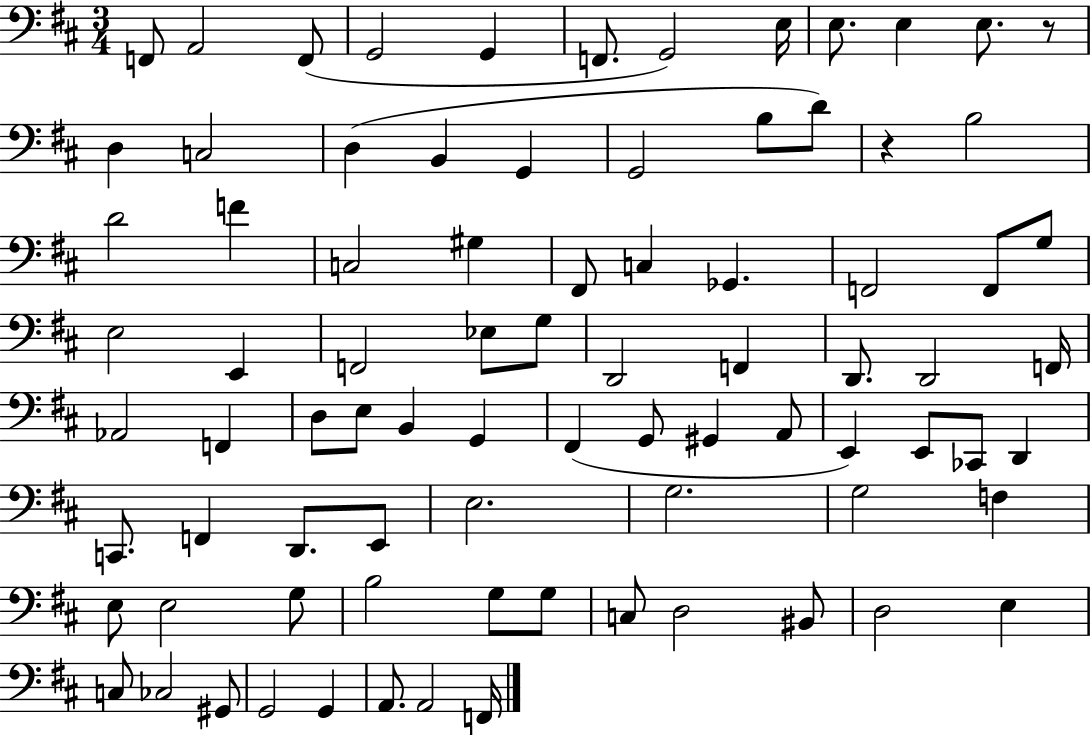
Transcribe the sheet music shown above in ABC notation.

X:1
T:
M:3/4
L:1/8
K:D clef=bass
=F,, A,,4 (=F,, | G,,4 G,,2 | =F,,3/2 G,,4) E,/2 | E,3/2 E,2 E,3/2 z |
D,2 =C,4 | (D,2 B,,2 G,,2 | G,,4 B, D) | z2 B,4 |
D4 =F2 | =C,4 ^G,2 | F,, =C,2 _G,,3 | =F,,4 =F,, G, |
E,4 E,,2 | =F,,4 _E, G, | D,,4 =F,,2 | D,,3/2 D,,4 =F,,/2 |
_A,,4 =F,,2 | D, E, B,,2 G,,2 | (F,,2 G,, ^G,,2 A,, | E,,2) E,, _C,, D,,2 |
=C,,3/2 =F,,2 D,,3/2 E,, | E,6 | G,6 | G,4 =F,2 |
E, E,4 G, | B,4 G, G, | =C, D,4 ^B,, | D,4 E,2 |
=C, _C,4 ^G,, | G,,4 G,,2 | A,,3/2 A,,4 =F,,/2 |]